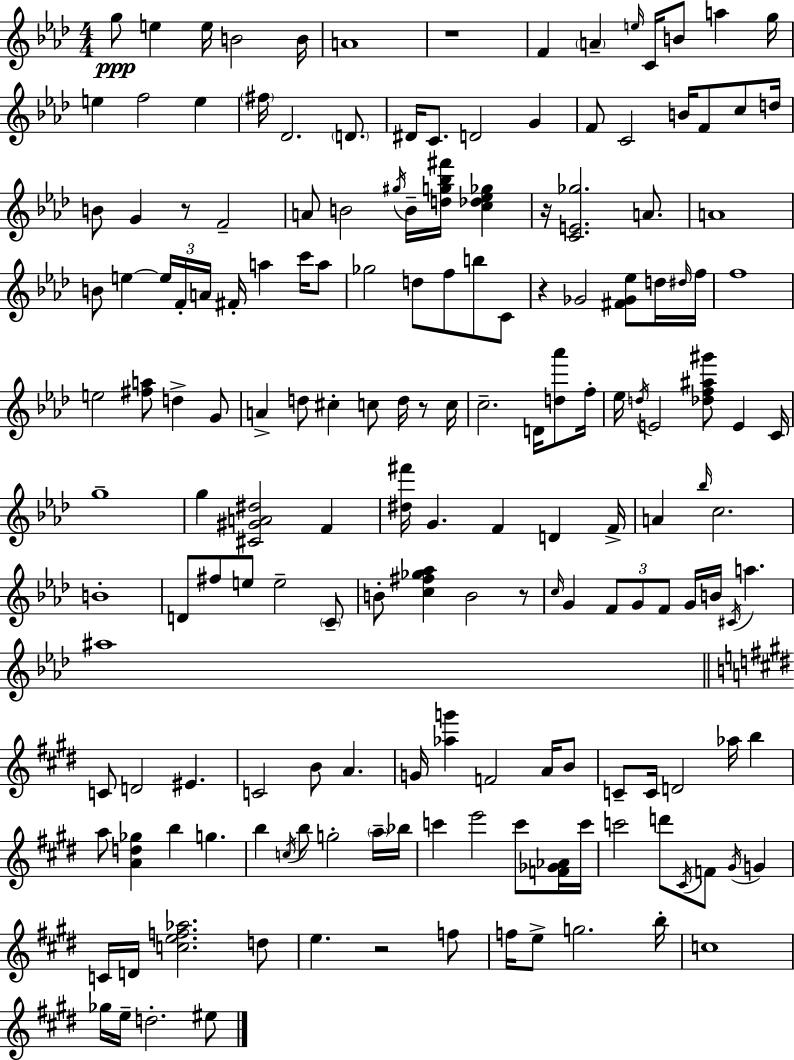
{
  \clef treble
  \numericTimeSignature
  \time 4/4
  \key f \minor
  g''8\ppp e''4 e''16 b'2 b'16 | a'1 | r1 | f'4 \parenthesize a'4-- \grace { e''16 } c'16 b'8 a''4 g''16 | \break e''4 f''2 e''4 | \parenthesize fis''16 des'2. \parenthesize d'8. | dis'16 c'8. d'2 g'4 | f'8 c'2 b'16 f'8 c''8 d''16 | \break b'8 g'4 r8 f'2-- | a'8 b'2 \acciaccatura { gis''16 } b'16-- <d'' g'' bes'' fis'''>16 <c'' des'' ees'' ges''>4 | r16 <c' e' ges''>2. a'8. | a'1 | \break b'8 e''4~ \tuplet 3/2 { e''16 f'16-. a'16 } fis'16-. a''4 c'''16 a''8 | ges''2 d''8 f''8 b''8 c'8 | r4 ges'2 <fis' ges' ees''>8 d''16 \grace { dis''16 } f''16 | f''1 | \break e''2 <fis'' a''>8 d''4-> g'8 | a'4-> d''8 cis''4-. c''8 d''16 r8 c''16 | c''2.-- d'16 <d'' aes'''>8 f''16-. | ees''16 \acciaccatura { d''16 } e'2 <des'' f'' ais'' gis'''>8 e'4 c'16 | \break g''1-- | g''4 <cis' gis' a' dis''>2 f'4 | <dis'' fis'''>16 g'4. f'4 d'4 f'16-> | a'4 \grace { bes''16 } c''2. | \break b'1-. | d'8 fis''8 e''8 e''2-- \parenthesize c'8-- | b'8-. <c'' fis'' ges'' aes''>4 b'2 r8 | \grace { c''16 } g'4 \tuplet 3/2 { f'8 g'8 f'8 } g'16 b'16 \acciaccatura { cis'16 } a''4. | \break ais''1 | \bar "||" \break \key e \major c'8 d'2 eis'4. | c'2 b'8 a'4. | g'16 <aes'' g'''>4 f'2 a'16 b'8 | c'8-- c'16 d'2 aes''16 b''4 | \break a''8 <a' d'' ges''>4 b''4 g''4. | b''4 \acciaccatura { c''16 } b''8 g''2-. \parenthesize a''16-- bes''16 | c'''4 e'''2 c'''8 <f' ges' aes'>16 c'''16 | c'''2 d'''8 \acciaccatura { cis'16 } f'8 \acciaccatura { gis'16 } g'4 | \break c'16 d'16 <c'' e'' f'' aes''>2. d''8 | e''4. r2 f''8 | f''16 e''8-> g''2. b''16-. | c''1 | \break ges''16 e''16-- d''2.-. eis''8 | \bar "|."
}